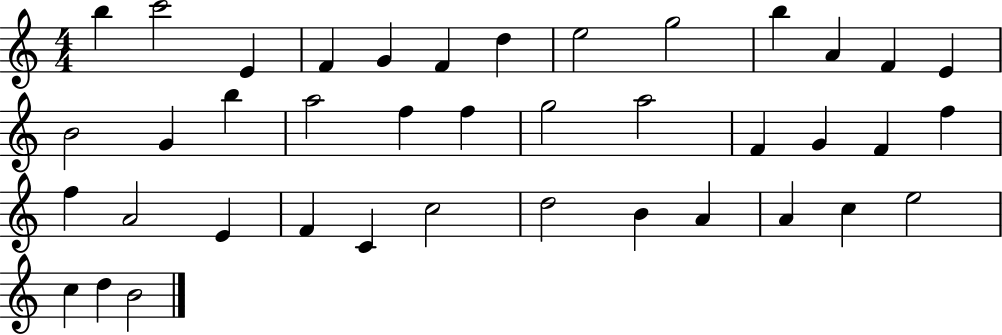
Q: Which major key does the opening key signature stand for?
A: C major